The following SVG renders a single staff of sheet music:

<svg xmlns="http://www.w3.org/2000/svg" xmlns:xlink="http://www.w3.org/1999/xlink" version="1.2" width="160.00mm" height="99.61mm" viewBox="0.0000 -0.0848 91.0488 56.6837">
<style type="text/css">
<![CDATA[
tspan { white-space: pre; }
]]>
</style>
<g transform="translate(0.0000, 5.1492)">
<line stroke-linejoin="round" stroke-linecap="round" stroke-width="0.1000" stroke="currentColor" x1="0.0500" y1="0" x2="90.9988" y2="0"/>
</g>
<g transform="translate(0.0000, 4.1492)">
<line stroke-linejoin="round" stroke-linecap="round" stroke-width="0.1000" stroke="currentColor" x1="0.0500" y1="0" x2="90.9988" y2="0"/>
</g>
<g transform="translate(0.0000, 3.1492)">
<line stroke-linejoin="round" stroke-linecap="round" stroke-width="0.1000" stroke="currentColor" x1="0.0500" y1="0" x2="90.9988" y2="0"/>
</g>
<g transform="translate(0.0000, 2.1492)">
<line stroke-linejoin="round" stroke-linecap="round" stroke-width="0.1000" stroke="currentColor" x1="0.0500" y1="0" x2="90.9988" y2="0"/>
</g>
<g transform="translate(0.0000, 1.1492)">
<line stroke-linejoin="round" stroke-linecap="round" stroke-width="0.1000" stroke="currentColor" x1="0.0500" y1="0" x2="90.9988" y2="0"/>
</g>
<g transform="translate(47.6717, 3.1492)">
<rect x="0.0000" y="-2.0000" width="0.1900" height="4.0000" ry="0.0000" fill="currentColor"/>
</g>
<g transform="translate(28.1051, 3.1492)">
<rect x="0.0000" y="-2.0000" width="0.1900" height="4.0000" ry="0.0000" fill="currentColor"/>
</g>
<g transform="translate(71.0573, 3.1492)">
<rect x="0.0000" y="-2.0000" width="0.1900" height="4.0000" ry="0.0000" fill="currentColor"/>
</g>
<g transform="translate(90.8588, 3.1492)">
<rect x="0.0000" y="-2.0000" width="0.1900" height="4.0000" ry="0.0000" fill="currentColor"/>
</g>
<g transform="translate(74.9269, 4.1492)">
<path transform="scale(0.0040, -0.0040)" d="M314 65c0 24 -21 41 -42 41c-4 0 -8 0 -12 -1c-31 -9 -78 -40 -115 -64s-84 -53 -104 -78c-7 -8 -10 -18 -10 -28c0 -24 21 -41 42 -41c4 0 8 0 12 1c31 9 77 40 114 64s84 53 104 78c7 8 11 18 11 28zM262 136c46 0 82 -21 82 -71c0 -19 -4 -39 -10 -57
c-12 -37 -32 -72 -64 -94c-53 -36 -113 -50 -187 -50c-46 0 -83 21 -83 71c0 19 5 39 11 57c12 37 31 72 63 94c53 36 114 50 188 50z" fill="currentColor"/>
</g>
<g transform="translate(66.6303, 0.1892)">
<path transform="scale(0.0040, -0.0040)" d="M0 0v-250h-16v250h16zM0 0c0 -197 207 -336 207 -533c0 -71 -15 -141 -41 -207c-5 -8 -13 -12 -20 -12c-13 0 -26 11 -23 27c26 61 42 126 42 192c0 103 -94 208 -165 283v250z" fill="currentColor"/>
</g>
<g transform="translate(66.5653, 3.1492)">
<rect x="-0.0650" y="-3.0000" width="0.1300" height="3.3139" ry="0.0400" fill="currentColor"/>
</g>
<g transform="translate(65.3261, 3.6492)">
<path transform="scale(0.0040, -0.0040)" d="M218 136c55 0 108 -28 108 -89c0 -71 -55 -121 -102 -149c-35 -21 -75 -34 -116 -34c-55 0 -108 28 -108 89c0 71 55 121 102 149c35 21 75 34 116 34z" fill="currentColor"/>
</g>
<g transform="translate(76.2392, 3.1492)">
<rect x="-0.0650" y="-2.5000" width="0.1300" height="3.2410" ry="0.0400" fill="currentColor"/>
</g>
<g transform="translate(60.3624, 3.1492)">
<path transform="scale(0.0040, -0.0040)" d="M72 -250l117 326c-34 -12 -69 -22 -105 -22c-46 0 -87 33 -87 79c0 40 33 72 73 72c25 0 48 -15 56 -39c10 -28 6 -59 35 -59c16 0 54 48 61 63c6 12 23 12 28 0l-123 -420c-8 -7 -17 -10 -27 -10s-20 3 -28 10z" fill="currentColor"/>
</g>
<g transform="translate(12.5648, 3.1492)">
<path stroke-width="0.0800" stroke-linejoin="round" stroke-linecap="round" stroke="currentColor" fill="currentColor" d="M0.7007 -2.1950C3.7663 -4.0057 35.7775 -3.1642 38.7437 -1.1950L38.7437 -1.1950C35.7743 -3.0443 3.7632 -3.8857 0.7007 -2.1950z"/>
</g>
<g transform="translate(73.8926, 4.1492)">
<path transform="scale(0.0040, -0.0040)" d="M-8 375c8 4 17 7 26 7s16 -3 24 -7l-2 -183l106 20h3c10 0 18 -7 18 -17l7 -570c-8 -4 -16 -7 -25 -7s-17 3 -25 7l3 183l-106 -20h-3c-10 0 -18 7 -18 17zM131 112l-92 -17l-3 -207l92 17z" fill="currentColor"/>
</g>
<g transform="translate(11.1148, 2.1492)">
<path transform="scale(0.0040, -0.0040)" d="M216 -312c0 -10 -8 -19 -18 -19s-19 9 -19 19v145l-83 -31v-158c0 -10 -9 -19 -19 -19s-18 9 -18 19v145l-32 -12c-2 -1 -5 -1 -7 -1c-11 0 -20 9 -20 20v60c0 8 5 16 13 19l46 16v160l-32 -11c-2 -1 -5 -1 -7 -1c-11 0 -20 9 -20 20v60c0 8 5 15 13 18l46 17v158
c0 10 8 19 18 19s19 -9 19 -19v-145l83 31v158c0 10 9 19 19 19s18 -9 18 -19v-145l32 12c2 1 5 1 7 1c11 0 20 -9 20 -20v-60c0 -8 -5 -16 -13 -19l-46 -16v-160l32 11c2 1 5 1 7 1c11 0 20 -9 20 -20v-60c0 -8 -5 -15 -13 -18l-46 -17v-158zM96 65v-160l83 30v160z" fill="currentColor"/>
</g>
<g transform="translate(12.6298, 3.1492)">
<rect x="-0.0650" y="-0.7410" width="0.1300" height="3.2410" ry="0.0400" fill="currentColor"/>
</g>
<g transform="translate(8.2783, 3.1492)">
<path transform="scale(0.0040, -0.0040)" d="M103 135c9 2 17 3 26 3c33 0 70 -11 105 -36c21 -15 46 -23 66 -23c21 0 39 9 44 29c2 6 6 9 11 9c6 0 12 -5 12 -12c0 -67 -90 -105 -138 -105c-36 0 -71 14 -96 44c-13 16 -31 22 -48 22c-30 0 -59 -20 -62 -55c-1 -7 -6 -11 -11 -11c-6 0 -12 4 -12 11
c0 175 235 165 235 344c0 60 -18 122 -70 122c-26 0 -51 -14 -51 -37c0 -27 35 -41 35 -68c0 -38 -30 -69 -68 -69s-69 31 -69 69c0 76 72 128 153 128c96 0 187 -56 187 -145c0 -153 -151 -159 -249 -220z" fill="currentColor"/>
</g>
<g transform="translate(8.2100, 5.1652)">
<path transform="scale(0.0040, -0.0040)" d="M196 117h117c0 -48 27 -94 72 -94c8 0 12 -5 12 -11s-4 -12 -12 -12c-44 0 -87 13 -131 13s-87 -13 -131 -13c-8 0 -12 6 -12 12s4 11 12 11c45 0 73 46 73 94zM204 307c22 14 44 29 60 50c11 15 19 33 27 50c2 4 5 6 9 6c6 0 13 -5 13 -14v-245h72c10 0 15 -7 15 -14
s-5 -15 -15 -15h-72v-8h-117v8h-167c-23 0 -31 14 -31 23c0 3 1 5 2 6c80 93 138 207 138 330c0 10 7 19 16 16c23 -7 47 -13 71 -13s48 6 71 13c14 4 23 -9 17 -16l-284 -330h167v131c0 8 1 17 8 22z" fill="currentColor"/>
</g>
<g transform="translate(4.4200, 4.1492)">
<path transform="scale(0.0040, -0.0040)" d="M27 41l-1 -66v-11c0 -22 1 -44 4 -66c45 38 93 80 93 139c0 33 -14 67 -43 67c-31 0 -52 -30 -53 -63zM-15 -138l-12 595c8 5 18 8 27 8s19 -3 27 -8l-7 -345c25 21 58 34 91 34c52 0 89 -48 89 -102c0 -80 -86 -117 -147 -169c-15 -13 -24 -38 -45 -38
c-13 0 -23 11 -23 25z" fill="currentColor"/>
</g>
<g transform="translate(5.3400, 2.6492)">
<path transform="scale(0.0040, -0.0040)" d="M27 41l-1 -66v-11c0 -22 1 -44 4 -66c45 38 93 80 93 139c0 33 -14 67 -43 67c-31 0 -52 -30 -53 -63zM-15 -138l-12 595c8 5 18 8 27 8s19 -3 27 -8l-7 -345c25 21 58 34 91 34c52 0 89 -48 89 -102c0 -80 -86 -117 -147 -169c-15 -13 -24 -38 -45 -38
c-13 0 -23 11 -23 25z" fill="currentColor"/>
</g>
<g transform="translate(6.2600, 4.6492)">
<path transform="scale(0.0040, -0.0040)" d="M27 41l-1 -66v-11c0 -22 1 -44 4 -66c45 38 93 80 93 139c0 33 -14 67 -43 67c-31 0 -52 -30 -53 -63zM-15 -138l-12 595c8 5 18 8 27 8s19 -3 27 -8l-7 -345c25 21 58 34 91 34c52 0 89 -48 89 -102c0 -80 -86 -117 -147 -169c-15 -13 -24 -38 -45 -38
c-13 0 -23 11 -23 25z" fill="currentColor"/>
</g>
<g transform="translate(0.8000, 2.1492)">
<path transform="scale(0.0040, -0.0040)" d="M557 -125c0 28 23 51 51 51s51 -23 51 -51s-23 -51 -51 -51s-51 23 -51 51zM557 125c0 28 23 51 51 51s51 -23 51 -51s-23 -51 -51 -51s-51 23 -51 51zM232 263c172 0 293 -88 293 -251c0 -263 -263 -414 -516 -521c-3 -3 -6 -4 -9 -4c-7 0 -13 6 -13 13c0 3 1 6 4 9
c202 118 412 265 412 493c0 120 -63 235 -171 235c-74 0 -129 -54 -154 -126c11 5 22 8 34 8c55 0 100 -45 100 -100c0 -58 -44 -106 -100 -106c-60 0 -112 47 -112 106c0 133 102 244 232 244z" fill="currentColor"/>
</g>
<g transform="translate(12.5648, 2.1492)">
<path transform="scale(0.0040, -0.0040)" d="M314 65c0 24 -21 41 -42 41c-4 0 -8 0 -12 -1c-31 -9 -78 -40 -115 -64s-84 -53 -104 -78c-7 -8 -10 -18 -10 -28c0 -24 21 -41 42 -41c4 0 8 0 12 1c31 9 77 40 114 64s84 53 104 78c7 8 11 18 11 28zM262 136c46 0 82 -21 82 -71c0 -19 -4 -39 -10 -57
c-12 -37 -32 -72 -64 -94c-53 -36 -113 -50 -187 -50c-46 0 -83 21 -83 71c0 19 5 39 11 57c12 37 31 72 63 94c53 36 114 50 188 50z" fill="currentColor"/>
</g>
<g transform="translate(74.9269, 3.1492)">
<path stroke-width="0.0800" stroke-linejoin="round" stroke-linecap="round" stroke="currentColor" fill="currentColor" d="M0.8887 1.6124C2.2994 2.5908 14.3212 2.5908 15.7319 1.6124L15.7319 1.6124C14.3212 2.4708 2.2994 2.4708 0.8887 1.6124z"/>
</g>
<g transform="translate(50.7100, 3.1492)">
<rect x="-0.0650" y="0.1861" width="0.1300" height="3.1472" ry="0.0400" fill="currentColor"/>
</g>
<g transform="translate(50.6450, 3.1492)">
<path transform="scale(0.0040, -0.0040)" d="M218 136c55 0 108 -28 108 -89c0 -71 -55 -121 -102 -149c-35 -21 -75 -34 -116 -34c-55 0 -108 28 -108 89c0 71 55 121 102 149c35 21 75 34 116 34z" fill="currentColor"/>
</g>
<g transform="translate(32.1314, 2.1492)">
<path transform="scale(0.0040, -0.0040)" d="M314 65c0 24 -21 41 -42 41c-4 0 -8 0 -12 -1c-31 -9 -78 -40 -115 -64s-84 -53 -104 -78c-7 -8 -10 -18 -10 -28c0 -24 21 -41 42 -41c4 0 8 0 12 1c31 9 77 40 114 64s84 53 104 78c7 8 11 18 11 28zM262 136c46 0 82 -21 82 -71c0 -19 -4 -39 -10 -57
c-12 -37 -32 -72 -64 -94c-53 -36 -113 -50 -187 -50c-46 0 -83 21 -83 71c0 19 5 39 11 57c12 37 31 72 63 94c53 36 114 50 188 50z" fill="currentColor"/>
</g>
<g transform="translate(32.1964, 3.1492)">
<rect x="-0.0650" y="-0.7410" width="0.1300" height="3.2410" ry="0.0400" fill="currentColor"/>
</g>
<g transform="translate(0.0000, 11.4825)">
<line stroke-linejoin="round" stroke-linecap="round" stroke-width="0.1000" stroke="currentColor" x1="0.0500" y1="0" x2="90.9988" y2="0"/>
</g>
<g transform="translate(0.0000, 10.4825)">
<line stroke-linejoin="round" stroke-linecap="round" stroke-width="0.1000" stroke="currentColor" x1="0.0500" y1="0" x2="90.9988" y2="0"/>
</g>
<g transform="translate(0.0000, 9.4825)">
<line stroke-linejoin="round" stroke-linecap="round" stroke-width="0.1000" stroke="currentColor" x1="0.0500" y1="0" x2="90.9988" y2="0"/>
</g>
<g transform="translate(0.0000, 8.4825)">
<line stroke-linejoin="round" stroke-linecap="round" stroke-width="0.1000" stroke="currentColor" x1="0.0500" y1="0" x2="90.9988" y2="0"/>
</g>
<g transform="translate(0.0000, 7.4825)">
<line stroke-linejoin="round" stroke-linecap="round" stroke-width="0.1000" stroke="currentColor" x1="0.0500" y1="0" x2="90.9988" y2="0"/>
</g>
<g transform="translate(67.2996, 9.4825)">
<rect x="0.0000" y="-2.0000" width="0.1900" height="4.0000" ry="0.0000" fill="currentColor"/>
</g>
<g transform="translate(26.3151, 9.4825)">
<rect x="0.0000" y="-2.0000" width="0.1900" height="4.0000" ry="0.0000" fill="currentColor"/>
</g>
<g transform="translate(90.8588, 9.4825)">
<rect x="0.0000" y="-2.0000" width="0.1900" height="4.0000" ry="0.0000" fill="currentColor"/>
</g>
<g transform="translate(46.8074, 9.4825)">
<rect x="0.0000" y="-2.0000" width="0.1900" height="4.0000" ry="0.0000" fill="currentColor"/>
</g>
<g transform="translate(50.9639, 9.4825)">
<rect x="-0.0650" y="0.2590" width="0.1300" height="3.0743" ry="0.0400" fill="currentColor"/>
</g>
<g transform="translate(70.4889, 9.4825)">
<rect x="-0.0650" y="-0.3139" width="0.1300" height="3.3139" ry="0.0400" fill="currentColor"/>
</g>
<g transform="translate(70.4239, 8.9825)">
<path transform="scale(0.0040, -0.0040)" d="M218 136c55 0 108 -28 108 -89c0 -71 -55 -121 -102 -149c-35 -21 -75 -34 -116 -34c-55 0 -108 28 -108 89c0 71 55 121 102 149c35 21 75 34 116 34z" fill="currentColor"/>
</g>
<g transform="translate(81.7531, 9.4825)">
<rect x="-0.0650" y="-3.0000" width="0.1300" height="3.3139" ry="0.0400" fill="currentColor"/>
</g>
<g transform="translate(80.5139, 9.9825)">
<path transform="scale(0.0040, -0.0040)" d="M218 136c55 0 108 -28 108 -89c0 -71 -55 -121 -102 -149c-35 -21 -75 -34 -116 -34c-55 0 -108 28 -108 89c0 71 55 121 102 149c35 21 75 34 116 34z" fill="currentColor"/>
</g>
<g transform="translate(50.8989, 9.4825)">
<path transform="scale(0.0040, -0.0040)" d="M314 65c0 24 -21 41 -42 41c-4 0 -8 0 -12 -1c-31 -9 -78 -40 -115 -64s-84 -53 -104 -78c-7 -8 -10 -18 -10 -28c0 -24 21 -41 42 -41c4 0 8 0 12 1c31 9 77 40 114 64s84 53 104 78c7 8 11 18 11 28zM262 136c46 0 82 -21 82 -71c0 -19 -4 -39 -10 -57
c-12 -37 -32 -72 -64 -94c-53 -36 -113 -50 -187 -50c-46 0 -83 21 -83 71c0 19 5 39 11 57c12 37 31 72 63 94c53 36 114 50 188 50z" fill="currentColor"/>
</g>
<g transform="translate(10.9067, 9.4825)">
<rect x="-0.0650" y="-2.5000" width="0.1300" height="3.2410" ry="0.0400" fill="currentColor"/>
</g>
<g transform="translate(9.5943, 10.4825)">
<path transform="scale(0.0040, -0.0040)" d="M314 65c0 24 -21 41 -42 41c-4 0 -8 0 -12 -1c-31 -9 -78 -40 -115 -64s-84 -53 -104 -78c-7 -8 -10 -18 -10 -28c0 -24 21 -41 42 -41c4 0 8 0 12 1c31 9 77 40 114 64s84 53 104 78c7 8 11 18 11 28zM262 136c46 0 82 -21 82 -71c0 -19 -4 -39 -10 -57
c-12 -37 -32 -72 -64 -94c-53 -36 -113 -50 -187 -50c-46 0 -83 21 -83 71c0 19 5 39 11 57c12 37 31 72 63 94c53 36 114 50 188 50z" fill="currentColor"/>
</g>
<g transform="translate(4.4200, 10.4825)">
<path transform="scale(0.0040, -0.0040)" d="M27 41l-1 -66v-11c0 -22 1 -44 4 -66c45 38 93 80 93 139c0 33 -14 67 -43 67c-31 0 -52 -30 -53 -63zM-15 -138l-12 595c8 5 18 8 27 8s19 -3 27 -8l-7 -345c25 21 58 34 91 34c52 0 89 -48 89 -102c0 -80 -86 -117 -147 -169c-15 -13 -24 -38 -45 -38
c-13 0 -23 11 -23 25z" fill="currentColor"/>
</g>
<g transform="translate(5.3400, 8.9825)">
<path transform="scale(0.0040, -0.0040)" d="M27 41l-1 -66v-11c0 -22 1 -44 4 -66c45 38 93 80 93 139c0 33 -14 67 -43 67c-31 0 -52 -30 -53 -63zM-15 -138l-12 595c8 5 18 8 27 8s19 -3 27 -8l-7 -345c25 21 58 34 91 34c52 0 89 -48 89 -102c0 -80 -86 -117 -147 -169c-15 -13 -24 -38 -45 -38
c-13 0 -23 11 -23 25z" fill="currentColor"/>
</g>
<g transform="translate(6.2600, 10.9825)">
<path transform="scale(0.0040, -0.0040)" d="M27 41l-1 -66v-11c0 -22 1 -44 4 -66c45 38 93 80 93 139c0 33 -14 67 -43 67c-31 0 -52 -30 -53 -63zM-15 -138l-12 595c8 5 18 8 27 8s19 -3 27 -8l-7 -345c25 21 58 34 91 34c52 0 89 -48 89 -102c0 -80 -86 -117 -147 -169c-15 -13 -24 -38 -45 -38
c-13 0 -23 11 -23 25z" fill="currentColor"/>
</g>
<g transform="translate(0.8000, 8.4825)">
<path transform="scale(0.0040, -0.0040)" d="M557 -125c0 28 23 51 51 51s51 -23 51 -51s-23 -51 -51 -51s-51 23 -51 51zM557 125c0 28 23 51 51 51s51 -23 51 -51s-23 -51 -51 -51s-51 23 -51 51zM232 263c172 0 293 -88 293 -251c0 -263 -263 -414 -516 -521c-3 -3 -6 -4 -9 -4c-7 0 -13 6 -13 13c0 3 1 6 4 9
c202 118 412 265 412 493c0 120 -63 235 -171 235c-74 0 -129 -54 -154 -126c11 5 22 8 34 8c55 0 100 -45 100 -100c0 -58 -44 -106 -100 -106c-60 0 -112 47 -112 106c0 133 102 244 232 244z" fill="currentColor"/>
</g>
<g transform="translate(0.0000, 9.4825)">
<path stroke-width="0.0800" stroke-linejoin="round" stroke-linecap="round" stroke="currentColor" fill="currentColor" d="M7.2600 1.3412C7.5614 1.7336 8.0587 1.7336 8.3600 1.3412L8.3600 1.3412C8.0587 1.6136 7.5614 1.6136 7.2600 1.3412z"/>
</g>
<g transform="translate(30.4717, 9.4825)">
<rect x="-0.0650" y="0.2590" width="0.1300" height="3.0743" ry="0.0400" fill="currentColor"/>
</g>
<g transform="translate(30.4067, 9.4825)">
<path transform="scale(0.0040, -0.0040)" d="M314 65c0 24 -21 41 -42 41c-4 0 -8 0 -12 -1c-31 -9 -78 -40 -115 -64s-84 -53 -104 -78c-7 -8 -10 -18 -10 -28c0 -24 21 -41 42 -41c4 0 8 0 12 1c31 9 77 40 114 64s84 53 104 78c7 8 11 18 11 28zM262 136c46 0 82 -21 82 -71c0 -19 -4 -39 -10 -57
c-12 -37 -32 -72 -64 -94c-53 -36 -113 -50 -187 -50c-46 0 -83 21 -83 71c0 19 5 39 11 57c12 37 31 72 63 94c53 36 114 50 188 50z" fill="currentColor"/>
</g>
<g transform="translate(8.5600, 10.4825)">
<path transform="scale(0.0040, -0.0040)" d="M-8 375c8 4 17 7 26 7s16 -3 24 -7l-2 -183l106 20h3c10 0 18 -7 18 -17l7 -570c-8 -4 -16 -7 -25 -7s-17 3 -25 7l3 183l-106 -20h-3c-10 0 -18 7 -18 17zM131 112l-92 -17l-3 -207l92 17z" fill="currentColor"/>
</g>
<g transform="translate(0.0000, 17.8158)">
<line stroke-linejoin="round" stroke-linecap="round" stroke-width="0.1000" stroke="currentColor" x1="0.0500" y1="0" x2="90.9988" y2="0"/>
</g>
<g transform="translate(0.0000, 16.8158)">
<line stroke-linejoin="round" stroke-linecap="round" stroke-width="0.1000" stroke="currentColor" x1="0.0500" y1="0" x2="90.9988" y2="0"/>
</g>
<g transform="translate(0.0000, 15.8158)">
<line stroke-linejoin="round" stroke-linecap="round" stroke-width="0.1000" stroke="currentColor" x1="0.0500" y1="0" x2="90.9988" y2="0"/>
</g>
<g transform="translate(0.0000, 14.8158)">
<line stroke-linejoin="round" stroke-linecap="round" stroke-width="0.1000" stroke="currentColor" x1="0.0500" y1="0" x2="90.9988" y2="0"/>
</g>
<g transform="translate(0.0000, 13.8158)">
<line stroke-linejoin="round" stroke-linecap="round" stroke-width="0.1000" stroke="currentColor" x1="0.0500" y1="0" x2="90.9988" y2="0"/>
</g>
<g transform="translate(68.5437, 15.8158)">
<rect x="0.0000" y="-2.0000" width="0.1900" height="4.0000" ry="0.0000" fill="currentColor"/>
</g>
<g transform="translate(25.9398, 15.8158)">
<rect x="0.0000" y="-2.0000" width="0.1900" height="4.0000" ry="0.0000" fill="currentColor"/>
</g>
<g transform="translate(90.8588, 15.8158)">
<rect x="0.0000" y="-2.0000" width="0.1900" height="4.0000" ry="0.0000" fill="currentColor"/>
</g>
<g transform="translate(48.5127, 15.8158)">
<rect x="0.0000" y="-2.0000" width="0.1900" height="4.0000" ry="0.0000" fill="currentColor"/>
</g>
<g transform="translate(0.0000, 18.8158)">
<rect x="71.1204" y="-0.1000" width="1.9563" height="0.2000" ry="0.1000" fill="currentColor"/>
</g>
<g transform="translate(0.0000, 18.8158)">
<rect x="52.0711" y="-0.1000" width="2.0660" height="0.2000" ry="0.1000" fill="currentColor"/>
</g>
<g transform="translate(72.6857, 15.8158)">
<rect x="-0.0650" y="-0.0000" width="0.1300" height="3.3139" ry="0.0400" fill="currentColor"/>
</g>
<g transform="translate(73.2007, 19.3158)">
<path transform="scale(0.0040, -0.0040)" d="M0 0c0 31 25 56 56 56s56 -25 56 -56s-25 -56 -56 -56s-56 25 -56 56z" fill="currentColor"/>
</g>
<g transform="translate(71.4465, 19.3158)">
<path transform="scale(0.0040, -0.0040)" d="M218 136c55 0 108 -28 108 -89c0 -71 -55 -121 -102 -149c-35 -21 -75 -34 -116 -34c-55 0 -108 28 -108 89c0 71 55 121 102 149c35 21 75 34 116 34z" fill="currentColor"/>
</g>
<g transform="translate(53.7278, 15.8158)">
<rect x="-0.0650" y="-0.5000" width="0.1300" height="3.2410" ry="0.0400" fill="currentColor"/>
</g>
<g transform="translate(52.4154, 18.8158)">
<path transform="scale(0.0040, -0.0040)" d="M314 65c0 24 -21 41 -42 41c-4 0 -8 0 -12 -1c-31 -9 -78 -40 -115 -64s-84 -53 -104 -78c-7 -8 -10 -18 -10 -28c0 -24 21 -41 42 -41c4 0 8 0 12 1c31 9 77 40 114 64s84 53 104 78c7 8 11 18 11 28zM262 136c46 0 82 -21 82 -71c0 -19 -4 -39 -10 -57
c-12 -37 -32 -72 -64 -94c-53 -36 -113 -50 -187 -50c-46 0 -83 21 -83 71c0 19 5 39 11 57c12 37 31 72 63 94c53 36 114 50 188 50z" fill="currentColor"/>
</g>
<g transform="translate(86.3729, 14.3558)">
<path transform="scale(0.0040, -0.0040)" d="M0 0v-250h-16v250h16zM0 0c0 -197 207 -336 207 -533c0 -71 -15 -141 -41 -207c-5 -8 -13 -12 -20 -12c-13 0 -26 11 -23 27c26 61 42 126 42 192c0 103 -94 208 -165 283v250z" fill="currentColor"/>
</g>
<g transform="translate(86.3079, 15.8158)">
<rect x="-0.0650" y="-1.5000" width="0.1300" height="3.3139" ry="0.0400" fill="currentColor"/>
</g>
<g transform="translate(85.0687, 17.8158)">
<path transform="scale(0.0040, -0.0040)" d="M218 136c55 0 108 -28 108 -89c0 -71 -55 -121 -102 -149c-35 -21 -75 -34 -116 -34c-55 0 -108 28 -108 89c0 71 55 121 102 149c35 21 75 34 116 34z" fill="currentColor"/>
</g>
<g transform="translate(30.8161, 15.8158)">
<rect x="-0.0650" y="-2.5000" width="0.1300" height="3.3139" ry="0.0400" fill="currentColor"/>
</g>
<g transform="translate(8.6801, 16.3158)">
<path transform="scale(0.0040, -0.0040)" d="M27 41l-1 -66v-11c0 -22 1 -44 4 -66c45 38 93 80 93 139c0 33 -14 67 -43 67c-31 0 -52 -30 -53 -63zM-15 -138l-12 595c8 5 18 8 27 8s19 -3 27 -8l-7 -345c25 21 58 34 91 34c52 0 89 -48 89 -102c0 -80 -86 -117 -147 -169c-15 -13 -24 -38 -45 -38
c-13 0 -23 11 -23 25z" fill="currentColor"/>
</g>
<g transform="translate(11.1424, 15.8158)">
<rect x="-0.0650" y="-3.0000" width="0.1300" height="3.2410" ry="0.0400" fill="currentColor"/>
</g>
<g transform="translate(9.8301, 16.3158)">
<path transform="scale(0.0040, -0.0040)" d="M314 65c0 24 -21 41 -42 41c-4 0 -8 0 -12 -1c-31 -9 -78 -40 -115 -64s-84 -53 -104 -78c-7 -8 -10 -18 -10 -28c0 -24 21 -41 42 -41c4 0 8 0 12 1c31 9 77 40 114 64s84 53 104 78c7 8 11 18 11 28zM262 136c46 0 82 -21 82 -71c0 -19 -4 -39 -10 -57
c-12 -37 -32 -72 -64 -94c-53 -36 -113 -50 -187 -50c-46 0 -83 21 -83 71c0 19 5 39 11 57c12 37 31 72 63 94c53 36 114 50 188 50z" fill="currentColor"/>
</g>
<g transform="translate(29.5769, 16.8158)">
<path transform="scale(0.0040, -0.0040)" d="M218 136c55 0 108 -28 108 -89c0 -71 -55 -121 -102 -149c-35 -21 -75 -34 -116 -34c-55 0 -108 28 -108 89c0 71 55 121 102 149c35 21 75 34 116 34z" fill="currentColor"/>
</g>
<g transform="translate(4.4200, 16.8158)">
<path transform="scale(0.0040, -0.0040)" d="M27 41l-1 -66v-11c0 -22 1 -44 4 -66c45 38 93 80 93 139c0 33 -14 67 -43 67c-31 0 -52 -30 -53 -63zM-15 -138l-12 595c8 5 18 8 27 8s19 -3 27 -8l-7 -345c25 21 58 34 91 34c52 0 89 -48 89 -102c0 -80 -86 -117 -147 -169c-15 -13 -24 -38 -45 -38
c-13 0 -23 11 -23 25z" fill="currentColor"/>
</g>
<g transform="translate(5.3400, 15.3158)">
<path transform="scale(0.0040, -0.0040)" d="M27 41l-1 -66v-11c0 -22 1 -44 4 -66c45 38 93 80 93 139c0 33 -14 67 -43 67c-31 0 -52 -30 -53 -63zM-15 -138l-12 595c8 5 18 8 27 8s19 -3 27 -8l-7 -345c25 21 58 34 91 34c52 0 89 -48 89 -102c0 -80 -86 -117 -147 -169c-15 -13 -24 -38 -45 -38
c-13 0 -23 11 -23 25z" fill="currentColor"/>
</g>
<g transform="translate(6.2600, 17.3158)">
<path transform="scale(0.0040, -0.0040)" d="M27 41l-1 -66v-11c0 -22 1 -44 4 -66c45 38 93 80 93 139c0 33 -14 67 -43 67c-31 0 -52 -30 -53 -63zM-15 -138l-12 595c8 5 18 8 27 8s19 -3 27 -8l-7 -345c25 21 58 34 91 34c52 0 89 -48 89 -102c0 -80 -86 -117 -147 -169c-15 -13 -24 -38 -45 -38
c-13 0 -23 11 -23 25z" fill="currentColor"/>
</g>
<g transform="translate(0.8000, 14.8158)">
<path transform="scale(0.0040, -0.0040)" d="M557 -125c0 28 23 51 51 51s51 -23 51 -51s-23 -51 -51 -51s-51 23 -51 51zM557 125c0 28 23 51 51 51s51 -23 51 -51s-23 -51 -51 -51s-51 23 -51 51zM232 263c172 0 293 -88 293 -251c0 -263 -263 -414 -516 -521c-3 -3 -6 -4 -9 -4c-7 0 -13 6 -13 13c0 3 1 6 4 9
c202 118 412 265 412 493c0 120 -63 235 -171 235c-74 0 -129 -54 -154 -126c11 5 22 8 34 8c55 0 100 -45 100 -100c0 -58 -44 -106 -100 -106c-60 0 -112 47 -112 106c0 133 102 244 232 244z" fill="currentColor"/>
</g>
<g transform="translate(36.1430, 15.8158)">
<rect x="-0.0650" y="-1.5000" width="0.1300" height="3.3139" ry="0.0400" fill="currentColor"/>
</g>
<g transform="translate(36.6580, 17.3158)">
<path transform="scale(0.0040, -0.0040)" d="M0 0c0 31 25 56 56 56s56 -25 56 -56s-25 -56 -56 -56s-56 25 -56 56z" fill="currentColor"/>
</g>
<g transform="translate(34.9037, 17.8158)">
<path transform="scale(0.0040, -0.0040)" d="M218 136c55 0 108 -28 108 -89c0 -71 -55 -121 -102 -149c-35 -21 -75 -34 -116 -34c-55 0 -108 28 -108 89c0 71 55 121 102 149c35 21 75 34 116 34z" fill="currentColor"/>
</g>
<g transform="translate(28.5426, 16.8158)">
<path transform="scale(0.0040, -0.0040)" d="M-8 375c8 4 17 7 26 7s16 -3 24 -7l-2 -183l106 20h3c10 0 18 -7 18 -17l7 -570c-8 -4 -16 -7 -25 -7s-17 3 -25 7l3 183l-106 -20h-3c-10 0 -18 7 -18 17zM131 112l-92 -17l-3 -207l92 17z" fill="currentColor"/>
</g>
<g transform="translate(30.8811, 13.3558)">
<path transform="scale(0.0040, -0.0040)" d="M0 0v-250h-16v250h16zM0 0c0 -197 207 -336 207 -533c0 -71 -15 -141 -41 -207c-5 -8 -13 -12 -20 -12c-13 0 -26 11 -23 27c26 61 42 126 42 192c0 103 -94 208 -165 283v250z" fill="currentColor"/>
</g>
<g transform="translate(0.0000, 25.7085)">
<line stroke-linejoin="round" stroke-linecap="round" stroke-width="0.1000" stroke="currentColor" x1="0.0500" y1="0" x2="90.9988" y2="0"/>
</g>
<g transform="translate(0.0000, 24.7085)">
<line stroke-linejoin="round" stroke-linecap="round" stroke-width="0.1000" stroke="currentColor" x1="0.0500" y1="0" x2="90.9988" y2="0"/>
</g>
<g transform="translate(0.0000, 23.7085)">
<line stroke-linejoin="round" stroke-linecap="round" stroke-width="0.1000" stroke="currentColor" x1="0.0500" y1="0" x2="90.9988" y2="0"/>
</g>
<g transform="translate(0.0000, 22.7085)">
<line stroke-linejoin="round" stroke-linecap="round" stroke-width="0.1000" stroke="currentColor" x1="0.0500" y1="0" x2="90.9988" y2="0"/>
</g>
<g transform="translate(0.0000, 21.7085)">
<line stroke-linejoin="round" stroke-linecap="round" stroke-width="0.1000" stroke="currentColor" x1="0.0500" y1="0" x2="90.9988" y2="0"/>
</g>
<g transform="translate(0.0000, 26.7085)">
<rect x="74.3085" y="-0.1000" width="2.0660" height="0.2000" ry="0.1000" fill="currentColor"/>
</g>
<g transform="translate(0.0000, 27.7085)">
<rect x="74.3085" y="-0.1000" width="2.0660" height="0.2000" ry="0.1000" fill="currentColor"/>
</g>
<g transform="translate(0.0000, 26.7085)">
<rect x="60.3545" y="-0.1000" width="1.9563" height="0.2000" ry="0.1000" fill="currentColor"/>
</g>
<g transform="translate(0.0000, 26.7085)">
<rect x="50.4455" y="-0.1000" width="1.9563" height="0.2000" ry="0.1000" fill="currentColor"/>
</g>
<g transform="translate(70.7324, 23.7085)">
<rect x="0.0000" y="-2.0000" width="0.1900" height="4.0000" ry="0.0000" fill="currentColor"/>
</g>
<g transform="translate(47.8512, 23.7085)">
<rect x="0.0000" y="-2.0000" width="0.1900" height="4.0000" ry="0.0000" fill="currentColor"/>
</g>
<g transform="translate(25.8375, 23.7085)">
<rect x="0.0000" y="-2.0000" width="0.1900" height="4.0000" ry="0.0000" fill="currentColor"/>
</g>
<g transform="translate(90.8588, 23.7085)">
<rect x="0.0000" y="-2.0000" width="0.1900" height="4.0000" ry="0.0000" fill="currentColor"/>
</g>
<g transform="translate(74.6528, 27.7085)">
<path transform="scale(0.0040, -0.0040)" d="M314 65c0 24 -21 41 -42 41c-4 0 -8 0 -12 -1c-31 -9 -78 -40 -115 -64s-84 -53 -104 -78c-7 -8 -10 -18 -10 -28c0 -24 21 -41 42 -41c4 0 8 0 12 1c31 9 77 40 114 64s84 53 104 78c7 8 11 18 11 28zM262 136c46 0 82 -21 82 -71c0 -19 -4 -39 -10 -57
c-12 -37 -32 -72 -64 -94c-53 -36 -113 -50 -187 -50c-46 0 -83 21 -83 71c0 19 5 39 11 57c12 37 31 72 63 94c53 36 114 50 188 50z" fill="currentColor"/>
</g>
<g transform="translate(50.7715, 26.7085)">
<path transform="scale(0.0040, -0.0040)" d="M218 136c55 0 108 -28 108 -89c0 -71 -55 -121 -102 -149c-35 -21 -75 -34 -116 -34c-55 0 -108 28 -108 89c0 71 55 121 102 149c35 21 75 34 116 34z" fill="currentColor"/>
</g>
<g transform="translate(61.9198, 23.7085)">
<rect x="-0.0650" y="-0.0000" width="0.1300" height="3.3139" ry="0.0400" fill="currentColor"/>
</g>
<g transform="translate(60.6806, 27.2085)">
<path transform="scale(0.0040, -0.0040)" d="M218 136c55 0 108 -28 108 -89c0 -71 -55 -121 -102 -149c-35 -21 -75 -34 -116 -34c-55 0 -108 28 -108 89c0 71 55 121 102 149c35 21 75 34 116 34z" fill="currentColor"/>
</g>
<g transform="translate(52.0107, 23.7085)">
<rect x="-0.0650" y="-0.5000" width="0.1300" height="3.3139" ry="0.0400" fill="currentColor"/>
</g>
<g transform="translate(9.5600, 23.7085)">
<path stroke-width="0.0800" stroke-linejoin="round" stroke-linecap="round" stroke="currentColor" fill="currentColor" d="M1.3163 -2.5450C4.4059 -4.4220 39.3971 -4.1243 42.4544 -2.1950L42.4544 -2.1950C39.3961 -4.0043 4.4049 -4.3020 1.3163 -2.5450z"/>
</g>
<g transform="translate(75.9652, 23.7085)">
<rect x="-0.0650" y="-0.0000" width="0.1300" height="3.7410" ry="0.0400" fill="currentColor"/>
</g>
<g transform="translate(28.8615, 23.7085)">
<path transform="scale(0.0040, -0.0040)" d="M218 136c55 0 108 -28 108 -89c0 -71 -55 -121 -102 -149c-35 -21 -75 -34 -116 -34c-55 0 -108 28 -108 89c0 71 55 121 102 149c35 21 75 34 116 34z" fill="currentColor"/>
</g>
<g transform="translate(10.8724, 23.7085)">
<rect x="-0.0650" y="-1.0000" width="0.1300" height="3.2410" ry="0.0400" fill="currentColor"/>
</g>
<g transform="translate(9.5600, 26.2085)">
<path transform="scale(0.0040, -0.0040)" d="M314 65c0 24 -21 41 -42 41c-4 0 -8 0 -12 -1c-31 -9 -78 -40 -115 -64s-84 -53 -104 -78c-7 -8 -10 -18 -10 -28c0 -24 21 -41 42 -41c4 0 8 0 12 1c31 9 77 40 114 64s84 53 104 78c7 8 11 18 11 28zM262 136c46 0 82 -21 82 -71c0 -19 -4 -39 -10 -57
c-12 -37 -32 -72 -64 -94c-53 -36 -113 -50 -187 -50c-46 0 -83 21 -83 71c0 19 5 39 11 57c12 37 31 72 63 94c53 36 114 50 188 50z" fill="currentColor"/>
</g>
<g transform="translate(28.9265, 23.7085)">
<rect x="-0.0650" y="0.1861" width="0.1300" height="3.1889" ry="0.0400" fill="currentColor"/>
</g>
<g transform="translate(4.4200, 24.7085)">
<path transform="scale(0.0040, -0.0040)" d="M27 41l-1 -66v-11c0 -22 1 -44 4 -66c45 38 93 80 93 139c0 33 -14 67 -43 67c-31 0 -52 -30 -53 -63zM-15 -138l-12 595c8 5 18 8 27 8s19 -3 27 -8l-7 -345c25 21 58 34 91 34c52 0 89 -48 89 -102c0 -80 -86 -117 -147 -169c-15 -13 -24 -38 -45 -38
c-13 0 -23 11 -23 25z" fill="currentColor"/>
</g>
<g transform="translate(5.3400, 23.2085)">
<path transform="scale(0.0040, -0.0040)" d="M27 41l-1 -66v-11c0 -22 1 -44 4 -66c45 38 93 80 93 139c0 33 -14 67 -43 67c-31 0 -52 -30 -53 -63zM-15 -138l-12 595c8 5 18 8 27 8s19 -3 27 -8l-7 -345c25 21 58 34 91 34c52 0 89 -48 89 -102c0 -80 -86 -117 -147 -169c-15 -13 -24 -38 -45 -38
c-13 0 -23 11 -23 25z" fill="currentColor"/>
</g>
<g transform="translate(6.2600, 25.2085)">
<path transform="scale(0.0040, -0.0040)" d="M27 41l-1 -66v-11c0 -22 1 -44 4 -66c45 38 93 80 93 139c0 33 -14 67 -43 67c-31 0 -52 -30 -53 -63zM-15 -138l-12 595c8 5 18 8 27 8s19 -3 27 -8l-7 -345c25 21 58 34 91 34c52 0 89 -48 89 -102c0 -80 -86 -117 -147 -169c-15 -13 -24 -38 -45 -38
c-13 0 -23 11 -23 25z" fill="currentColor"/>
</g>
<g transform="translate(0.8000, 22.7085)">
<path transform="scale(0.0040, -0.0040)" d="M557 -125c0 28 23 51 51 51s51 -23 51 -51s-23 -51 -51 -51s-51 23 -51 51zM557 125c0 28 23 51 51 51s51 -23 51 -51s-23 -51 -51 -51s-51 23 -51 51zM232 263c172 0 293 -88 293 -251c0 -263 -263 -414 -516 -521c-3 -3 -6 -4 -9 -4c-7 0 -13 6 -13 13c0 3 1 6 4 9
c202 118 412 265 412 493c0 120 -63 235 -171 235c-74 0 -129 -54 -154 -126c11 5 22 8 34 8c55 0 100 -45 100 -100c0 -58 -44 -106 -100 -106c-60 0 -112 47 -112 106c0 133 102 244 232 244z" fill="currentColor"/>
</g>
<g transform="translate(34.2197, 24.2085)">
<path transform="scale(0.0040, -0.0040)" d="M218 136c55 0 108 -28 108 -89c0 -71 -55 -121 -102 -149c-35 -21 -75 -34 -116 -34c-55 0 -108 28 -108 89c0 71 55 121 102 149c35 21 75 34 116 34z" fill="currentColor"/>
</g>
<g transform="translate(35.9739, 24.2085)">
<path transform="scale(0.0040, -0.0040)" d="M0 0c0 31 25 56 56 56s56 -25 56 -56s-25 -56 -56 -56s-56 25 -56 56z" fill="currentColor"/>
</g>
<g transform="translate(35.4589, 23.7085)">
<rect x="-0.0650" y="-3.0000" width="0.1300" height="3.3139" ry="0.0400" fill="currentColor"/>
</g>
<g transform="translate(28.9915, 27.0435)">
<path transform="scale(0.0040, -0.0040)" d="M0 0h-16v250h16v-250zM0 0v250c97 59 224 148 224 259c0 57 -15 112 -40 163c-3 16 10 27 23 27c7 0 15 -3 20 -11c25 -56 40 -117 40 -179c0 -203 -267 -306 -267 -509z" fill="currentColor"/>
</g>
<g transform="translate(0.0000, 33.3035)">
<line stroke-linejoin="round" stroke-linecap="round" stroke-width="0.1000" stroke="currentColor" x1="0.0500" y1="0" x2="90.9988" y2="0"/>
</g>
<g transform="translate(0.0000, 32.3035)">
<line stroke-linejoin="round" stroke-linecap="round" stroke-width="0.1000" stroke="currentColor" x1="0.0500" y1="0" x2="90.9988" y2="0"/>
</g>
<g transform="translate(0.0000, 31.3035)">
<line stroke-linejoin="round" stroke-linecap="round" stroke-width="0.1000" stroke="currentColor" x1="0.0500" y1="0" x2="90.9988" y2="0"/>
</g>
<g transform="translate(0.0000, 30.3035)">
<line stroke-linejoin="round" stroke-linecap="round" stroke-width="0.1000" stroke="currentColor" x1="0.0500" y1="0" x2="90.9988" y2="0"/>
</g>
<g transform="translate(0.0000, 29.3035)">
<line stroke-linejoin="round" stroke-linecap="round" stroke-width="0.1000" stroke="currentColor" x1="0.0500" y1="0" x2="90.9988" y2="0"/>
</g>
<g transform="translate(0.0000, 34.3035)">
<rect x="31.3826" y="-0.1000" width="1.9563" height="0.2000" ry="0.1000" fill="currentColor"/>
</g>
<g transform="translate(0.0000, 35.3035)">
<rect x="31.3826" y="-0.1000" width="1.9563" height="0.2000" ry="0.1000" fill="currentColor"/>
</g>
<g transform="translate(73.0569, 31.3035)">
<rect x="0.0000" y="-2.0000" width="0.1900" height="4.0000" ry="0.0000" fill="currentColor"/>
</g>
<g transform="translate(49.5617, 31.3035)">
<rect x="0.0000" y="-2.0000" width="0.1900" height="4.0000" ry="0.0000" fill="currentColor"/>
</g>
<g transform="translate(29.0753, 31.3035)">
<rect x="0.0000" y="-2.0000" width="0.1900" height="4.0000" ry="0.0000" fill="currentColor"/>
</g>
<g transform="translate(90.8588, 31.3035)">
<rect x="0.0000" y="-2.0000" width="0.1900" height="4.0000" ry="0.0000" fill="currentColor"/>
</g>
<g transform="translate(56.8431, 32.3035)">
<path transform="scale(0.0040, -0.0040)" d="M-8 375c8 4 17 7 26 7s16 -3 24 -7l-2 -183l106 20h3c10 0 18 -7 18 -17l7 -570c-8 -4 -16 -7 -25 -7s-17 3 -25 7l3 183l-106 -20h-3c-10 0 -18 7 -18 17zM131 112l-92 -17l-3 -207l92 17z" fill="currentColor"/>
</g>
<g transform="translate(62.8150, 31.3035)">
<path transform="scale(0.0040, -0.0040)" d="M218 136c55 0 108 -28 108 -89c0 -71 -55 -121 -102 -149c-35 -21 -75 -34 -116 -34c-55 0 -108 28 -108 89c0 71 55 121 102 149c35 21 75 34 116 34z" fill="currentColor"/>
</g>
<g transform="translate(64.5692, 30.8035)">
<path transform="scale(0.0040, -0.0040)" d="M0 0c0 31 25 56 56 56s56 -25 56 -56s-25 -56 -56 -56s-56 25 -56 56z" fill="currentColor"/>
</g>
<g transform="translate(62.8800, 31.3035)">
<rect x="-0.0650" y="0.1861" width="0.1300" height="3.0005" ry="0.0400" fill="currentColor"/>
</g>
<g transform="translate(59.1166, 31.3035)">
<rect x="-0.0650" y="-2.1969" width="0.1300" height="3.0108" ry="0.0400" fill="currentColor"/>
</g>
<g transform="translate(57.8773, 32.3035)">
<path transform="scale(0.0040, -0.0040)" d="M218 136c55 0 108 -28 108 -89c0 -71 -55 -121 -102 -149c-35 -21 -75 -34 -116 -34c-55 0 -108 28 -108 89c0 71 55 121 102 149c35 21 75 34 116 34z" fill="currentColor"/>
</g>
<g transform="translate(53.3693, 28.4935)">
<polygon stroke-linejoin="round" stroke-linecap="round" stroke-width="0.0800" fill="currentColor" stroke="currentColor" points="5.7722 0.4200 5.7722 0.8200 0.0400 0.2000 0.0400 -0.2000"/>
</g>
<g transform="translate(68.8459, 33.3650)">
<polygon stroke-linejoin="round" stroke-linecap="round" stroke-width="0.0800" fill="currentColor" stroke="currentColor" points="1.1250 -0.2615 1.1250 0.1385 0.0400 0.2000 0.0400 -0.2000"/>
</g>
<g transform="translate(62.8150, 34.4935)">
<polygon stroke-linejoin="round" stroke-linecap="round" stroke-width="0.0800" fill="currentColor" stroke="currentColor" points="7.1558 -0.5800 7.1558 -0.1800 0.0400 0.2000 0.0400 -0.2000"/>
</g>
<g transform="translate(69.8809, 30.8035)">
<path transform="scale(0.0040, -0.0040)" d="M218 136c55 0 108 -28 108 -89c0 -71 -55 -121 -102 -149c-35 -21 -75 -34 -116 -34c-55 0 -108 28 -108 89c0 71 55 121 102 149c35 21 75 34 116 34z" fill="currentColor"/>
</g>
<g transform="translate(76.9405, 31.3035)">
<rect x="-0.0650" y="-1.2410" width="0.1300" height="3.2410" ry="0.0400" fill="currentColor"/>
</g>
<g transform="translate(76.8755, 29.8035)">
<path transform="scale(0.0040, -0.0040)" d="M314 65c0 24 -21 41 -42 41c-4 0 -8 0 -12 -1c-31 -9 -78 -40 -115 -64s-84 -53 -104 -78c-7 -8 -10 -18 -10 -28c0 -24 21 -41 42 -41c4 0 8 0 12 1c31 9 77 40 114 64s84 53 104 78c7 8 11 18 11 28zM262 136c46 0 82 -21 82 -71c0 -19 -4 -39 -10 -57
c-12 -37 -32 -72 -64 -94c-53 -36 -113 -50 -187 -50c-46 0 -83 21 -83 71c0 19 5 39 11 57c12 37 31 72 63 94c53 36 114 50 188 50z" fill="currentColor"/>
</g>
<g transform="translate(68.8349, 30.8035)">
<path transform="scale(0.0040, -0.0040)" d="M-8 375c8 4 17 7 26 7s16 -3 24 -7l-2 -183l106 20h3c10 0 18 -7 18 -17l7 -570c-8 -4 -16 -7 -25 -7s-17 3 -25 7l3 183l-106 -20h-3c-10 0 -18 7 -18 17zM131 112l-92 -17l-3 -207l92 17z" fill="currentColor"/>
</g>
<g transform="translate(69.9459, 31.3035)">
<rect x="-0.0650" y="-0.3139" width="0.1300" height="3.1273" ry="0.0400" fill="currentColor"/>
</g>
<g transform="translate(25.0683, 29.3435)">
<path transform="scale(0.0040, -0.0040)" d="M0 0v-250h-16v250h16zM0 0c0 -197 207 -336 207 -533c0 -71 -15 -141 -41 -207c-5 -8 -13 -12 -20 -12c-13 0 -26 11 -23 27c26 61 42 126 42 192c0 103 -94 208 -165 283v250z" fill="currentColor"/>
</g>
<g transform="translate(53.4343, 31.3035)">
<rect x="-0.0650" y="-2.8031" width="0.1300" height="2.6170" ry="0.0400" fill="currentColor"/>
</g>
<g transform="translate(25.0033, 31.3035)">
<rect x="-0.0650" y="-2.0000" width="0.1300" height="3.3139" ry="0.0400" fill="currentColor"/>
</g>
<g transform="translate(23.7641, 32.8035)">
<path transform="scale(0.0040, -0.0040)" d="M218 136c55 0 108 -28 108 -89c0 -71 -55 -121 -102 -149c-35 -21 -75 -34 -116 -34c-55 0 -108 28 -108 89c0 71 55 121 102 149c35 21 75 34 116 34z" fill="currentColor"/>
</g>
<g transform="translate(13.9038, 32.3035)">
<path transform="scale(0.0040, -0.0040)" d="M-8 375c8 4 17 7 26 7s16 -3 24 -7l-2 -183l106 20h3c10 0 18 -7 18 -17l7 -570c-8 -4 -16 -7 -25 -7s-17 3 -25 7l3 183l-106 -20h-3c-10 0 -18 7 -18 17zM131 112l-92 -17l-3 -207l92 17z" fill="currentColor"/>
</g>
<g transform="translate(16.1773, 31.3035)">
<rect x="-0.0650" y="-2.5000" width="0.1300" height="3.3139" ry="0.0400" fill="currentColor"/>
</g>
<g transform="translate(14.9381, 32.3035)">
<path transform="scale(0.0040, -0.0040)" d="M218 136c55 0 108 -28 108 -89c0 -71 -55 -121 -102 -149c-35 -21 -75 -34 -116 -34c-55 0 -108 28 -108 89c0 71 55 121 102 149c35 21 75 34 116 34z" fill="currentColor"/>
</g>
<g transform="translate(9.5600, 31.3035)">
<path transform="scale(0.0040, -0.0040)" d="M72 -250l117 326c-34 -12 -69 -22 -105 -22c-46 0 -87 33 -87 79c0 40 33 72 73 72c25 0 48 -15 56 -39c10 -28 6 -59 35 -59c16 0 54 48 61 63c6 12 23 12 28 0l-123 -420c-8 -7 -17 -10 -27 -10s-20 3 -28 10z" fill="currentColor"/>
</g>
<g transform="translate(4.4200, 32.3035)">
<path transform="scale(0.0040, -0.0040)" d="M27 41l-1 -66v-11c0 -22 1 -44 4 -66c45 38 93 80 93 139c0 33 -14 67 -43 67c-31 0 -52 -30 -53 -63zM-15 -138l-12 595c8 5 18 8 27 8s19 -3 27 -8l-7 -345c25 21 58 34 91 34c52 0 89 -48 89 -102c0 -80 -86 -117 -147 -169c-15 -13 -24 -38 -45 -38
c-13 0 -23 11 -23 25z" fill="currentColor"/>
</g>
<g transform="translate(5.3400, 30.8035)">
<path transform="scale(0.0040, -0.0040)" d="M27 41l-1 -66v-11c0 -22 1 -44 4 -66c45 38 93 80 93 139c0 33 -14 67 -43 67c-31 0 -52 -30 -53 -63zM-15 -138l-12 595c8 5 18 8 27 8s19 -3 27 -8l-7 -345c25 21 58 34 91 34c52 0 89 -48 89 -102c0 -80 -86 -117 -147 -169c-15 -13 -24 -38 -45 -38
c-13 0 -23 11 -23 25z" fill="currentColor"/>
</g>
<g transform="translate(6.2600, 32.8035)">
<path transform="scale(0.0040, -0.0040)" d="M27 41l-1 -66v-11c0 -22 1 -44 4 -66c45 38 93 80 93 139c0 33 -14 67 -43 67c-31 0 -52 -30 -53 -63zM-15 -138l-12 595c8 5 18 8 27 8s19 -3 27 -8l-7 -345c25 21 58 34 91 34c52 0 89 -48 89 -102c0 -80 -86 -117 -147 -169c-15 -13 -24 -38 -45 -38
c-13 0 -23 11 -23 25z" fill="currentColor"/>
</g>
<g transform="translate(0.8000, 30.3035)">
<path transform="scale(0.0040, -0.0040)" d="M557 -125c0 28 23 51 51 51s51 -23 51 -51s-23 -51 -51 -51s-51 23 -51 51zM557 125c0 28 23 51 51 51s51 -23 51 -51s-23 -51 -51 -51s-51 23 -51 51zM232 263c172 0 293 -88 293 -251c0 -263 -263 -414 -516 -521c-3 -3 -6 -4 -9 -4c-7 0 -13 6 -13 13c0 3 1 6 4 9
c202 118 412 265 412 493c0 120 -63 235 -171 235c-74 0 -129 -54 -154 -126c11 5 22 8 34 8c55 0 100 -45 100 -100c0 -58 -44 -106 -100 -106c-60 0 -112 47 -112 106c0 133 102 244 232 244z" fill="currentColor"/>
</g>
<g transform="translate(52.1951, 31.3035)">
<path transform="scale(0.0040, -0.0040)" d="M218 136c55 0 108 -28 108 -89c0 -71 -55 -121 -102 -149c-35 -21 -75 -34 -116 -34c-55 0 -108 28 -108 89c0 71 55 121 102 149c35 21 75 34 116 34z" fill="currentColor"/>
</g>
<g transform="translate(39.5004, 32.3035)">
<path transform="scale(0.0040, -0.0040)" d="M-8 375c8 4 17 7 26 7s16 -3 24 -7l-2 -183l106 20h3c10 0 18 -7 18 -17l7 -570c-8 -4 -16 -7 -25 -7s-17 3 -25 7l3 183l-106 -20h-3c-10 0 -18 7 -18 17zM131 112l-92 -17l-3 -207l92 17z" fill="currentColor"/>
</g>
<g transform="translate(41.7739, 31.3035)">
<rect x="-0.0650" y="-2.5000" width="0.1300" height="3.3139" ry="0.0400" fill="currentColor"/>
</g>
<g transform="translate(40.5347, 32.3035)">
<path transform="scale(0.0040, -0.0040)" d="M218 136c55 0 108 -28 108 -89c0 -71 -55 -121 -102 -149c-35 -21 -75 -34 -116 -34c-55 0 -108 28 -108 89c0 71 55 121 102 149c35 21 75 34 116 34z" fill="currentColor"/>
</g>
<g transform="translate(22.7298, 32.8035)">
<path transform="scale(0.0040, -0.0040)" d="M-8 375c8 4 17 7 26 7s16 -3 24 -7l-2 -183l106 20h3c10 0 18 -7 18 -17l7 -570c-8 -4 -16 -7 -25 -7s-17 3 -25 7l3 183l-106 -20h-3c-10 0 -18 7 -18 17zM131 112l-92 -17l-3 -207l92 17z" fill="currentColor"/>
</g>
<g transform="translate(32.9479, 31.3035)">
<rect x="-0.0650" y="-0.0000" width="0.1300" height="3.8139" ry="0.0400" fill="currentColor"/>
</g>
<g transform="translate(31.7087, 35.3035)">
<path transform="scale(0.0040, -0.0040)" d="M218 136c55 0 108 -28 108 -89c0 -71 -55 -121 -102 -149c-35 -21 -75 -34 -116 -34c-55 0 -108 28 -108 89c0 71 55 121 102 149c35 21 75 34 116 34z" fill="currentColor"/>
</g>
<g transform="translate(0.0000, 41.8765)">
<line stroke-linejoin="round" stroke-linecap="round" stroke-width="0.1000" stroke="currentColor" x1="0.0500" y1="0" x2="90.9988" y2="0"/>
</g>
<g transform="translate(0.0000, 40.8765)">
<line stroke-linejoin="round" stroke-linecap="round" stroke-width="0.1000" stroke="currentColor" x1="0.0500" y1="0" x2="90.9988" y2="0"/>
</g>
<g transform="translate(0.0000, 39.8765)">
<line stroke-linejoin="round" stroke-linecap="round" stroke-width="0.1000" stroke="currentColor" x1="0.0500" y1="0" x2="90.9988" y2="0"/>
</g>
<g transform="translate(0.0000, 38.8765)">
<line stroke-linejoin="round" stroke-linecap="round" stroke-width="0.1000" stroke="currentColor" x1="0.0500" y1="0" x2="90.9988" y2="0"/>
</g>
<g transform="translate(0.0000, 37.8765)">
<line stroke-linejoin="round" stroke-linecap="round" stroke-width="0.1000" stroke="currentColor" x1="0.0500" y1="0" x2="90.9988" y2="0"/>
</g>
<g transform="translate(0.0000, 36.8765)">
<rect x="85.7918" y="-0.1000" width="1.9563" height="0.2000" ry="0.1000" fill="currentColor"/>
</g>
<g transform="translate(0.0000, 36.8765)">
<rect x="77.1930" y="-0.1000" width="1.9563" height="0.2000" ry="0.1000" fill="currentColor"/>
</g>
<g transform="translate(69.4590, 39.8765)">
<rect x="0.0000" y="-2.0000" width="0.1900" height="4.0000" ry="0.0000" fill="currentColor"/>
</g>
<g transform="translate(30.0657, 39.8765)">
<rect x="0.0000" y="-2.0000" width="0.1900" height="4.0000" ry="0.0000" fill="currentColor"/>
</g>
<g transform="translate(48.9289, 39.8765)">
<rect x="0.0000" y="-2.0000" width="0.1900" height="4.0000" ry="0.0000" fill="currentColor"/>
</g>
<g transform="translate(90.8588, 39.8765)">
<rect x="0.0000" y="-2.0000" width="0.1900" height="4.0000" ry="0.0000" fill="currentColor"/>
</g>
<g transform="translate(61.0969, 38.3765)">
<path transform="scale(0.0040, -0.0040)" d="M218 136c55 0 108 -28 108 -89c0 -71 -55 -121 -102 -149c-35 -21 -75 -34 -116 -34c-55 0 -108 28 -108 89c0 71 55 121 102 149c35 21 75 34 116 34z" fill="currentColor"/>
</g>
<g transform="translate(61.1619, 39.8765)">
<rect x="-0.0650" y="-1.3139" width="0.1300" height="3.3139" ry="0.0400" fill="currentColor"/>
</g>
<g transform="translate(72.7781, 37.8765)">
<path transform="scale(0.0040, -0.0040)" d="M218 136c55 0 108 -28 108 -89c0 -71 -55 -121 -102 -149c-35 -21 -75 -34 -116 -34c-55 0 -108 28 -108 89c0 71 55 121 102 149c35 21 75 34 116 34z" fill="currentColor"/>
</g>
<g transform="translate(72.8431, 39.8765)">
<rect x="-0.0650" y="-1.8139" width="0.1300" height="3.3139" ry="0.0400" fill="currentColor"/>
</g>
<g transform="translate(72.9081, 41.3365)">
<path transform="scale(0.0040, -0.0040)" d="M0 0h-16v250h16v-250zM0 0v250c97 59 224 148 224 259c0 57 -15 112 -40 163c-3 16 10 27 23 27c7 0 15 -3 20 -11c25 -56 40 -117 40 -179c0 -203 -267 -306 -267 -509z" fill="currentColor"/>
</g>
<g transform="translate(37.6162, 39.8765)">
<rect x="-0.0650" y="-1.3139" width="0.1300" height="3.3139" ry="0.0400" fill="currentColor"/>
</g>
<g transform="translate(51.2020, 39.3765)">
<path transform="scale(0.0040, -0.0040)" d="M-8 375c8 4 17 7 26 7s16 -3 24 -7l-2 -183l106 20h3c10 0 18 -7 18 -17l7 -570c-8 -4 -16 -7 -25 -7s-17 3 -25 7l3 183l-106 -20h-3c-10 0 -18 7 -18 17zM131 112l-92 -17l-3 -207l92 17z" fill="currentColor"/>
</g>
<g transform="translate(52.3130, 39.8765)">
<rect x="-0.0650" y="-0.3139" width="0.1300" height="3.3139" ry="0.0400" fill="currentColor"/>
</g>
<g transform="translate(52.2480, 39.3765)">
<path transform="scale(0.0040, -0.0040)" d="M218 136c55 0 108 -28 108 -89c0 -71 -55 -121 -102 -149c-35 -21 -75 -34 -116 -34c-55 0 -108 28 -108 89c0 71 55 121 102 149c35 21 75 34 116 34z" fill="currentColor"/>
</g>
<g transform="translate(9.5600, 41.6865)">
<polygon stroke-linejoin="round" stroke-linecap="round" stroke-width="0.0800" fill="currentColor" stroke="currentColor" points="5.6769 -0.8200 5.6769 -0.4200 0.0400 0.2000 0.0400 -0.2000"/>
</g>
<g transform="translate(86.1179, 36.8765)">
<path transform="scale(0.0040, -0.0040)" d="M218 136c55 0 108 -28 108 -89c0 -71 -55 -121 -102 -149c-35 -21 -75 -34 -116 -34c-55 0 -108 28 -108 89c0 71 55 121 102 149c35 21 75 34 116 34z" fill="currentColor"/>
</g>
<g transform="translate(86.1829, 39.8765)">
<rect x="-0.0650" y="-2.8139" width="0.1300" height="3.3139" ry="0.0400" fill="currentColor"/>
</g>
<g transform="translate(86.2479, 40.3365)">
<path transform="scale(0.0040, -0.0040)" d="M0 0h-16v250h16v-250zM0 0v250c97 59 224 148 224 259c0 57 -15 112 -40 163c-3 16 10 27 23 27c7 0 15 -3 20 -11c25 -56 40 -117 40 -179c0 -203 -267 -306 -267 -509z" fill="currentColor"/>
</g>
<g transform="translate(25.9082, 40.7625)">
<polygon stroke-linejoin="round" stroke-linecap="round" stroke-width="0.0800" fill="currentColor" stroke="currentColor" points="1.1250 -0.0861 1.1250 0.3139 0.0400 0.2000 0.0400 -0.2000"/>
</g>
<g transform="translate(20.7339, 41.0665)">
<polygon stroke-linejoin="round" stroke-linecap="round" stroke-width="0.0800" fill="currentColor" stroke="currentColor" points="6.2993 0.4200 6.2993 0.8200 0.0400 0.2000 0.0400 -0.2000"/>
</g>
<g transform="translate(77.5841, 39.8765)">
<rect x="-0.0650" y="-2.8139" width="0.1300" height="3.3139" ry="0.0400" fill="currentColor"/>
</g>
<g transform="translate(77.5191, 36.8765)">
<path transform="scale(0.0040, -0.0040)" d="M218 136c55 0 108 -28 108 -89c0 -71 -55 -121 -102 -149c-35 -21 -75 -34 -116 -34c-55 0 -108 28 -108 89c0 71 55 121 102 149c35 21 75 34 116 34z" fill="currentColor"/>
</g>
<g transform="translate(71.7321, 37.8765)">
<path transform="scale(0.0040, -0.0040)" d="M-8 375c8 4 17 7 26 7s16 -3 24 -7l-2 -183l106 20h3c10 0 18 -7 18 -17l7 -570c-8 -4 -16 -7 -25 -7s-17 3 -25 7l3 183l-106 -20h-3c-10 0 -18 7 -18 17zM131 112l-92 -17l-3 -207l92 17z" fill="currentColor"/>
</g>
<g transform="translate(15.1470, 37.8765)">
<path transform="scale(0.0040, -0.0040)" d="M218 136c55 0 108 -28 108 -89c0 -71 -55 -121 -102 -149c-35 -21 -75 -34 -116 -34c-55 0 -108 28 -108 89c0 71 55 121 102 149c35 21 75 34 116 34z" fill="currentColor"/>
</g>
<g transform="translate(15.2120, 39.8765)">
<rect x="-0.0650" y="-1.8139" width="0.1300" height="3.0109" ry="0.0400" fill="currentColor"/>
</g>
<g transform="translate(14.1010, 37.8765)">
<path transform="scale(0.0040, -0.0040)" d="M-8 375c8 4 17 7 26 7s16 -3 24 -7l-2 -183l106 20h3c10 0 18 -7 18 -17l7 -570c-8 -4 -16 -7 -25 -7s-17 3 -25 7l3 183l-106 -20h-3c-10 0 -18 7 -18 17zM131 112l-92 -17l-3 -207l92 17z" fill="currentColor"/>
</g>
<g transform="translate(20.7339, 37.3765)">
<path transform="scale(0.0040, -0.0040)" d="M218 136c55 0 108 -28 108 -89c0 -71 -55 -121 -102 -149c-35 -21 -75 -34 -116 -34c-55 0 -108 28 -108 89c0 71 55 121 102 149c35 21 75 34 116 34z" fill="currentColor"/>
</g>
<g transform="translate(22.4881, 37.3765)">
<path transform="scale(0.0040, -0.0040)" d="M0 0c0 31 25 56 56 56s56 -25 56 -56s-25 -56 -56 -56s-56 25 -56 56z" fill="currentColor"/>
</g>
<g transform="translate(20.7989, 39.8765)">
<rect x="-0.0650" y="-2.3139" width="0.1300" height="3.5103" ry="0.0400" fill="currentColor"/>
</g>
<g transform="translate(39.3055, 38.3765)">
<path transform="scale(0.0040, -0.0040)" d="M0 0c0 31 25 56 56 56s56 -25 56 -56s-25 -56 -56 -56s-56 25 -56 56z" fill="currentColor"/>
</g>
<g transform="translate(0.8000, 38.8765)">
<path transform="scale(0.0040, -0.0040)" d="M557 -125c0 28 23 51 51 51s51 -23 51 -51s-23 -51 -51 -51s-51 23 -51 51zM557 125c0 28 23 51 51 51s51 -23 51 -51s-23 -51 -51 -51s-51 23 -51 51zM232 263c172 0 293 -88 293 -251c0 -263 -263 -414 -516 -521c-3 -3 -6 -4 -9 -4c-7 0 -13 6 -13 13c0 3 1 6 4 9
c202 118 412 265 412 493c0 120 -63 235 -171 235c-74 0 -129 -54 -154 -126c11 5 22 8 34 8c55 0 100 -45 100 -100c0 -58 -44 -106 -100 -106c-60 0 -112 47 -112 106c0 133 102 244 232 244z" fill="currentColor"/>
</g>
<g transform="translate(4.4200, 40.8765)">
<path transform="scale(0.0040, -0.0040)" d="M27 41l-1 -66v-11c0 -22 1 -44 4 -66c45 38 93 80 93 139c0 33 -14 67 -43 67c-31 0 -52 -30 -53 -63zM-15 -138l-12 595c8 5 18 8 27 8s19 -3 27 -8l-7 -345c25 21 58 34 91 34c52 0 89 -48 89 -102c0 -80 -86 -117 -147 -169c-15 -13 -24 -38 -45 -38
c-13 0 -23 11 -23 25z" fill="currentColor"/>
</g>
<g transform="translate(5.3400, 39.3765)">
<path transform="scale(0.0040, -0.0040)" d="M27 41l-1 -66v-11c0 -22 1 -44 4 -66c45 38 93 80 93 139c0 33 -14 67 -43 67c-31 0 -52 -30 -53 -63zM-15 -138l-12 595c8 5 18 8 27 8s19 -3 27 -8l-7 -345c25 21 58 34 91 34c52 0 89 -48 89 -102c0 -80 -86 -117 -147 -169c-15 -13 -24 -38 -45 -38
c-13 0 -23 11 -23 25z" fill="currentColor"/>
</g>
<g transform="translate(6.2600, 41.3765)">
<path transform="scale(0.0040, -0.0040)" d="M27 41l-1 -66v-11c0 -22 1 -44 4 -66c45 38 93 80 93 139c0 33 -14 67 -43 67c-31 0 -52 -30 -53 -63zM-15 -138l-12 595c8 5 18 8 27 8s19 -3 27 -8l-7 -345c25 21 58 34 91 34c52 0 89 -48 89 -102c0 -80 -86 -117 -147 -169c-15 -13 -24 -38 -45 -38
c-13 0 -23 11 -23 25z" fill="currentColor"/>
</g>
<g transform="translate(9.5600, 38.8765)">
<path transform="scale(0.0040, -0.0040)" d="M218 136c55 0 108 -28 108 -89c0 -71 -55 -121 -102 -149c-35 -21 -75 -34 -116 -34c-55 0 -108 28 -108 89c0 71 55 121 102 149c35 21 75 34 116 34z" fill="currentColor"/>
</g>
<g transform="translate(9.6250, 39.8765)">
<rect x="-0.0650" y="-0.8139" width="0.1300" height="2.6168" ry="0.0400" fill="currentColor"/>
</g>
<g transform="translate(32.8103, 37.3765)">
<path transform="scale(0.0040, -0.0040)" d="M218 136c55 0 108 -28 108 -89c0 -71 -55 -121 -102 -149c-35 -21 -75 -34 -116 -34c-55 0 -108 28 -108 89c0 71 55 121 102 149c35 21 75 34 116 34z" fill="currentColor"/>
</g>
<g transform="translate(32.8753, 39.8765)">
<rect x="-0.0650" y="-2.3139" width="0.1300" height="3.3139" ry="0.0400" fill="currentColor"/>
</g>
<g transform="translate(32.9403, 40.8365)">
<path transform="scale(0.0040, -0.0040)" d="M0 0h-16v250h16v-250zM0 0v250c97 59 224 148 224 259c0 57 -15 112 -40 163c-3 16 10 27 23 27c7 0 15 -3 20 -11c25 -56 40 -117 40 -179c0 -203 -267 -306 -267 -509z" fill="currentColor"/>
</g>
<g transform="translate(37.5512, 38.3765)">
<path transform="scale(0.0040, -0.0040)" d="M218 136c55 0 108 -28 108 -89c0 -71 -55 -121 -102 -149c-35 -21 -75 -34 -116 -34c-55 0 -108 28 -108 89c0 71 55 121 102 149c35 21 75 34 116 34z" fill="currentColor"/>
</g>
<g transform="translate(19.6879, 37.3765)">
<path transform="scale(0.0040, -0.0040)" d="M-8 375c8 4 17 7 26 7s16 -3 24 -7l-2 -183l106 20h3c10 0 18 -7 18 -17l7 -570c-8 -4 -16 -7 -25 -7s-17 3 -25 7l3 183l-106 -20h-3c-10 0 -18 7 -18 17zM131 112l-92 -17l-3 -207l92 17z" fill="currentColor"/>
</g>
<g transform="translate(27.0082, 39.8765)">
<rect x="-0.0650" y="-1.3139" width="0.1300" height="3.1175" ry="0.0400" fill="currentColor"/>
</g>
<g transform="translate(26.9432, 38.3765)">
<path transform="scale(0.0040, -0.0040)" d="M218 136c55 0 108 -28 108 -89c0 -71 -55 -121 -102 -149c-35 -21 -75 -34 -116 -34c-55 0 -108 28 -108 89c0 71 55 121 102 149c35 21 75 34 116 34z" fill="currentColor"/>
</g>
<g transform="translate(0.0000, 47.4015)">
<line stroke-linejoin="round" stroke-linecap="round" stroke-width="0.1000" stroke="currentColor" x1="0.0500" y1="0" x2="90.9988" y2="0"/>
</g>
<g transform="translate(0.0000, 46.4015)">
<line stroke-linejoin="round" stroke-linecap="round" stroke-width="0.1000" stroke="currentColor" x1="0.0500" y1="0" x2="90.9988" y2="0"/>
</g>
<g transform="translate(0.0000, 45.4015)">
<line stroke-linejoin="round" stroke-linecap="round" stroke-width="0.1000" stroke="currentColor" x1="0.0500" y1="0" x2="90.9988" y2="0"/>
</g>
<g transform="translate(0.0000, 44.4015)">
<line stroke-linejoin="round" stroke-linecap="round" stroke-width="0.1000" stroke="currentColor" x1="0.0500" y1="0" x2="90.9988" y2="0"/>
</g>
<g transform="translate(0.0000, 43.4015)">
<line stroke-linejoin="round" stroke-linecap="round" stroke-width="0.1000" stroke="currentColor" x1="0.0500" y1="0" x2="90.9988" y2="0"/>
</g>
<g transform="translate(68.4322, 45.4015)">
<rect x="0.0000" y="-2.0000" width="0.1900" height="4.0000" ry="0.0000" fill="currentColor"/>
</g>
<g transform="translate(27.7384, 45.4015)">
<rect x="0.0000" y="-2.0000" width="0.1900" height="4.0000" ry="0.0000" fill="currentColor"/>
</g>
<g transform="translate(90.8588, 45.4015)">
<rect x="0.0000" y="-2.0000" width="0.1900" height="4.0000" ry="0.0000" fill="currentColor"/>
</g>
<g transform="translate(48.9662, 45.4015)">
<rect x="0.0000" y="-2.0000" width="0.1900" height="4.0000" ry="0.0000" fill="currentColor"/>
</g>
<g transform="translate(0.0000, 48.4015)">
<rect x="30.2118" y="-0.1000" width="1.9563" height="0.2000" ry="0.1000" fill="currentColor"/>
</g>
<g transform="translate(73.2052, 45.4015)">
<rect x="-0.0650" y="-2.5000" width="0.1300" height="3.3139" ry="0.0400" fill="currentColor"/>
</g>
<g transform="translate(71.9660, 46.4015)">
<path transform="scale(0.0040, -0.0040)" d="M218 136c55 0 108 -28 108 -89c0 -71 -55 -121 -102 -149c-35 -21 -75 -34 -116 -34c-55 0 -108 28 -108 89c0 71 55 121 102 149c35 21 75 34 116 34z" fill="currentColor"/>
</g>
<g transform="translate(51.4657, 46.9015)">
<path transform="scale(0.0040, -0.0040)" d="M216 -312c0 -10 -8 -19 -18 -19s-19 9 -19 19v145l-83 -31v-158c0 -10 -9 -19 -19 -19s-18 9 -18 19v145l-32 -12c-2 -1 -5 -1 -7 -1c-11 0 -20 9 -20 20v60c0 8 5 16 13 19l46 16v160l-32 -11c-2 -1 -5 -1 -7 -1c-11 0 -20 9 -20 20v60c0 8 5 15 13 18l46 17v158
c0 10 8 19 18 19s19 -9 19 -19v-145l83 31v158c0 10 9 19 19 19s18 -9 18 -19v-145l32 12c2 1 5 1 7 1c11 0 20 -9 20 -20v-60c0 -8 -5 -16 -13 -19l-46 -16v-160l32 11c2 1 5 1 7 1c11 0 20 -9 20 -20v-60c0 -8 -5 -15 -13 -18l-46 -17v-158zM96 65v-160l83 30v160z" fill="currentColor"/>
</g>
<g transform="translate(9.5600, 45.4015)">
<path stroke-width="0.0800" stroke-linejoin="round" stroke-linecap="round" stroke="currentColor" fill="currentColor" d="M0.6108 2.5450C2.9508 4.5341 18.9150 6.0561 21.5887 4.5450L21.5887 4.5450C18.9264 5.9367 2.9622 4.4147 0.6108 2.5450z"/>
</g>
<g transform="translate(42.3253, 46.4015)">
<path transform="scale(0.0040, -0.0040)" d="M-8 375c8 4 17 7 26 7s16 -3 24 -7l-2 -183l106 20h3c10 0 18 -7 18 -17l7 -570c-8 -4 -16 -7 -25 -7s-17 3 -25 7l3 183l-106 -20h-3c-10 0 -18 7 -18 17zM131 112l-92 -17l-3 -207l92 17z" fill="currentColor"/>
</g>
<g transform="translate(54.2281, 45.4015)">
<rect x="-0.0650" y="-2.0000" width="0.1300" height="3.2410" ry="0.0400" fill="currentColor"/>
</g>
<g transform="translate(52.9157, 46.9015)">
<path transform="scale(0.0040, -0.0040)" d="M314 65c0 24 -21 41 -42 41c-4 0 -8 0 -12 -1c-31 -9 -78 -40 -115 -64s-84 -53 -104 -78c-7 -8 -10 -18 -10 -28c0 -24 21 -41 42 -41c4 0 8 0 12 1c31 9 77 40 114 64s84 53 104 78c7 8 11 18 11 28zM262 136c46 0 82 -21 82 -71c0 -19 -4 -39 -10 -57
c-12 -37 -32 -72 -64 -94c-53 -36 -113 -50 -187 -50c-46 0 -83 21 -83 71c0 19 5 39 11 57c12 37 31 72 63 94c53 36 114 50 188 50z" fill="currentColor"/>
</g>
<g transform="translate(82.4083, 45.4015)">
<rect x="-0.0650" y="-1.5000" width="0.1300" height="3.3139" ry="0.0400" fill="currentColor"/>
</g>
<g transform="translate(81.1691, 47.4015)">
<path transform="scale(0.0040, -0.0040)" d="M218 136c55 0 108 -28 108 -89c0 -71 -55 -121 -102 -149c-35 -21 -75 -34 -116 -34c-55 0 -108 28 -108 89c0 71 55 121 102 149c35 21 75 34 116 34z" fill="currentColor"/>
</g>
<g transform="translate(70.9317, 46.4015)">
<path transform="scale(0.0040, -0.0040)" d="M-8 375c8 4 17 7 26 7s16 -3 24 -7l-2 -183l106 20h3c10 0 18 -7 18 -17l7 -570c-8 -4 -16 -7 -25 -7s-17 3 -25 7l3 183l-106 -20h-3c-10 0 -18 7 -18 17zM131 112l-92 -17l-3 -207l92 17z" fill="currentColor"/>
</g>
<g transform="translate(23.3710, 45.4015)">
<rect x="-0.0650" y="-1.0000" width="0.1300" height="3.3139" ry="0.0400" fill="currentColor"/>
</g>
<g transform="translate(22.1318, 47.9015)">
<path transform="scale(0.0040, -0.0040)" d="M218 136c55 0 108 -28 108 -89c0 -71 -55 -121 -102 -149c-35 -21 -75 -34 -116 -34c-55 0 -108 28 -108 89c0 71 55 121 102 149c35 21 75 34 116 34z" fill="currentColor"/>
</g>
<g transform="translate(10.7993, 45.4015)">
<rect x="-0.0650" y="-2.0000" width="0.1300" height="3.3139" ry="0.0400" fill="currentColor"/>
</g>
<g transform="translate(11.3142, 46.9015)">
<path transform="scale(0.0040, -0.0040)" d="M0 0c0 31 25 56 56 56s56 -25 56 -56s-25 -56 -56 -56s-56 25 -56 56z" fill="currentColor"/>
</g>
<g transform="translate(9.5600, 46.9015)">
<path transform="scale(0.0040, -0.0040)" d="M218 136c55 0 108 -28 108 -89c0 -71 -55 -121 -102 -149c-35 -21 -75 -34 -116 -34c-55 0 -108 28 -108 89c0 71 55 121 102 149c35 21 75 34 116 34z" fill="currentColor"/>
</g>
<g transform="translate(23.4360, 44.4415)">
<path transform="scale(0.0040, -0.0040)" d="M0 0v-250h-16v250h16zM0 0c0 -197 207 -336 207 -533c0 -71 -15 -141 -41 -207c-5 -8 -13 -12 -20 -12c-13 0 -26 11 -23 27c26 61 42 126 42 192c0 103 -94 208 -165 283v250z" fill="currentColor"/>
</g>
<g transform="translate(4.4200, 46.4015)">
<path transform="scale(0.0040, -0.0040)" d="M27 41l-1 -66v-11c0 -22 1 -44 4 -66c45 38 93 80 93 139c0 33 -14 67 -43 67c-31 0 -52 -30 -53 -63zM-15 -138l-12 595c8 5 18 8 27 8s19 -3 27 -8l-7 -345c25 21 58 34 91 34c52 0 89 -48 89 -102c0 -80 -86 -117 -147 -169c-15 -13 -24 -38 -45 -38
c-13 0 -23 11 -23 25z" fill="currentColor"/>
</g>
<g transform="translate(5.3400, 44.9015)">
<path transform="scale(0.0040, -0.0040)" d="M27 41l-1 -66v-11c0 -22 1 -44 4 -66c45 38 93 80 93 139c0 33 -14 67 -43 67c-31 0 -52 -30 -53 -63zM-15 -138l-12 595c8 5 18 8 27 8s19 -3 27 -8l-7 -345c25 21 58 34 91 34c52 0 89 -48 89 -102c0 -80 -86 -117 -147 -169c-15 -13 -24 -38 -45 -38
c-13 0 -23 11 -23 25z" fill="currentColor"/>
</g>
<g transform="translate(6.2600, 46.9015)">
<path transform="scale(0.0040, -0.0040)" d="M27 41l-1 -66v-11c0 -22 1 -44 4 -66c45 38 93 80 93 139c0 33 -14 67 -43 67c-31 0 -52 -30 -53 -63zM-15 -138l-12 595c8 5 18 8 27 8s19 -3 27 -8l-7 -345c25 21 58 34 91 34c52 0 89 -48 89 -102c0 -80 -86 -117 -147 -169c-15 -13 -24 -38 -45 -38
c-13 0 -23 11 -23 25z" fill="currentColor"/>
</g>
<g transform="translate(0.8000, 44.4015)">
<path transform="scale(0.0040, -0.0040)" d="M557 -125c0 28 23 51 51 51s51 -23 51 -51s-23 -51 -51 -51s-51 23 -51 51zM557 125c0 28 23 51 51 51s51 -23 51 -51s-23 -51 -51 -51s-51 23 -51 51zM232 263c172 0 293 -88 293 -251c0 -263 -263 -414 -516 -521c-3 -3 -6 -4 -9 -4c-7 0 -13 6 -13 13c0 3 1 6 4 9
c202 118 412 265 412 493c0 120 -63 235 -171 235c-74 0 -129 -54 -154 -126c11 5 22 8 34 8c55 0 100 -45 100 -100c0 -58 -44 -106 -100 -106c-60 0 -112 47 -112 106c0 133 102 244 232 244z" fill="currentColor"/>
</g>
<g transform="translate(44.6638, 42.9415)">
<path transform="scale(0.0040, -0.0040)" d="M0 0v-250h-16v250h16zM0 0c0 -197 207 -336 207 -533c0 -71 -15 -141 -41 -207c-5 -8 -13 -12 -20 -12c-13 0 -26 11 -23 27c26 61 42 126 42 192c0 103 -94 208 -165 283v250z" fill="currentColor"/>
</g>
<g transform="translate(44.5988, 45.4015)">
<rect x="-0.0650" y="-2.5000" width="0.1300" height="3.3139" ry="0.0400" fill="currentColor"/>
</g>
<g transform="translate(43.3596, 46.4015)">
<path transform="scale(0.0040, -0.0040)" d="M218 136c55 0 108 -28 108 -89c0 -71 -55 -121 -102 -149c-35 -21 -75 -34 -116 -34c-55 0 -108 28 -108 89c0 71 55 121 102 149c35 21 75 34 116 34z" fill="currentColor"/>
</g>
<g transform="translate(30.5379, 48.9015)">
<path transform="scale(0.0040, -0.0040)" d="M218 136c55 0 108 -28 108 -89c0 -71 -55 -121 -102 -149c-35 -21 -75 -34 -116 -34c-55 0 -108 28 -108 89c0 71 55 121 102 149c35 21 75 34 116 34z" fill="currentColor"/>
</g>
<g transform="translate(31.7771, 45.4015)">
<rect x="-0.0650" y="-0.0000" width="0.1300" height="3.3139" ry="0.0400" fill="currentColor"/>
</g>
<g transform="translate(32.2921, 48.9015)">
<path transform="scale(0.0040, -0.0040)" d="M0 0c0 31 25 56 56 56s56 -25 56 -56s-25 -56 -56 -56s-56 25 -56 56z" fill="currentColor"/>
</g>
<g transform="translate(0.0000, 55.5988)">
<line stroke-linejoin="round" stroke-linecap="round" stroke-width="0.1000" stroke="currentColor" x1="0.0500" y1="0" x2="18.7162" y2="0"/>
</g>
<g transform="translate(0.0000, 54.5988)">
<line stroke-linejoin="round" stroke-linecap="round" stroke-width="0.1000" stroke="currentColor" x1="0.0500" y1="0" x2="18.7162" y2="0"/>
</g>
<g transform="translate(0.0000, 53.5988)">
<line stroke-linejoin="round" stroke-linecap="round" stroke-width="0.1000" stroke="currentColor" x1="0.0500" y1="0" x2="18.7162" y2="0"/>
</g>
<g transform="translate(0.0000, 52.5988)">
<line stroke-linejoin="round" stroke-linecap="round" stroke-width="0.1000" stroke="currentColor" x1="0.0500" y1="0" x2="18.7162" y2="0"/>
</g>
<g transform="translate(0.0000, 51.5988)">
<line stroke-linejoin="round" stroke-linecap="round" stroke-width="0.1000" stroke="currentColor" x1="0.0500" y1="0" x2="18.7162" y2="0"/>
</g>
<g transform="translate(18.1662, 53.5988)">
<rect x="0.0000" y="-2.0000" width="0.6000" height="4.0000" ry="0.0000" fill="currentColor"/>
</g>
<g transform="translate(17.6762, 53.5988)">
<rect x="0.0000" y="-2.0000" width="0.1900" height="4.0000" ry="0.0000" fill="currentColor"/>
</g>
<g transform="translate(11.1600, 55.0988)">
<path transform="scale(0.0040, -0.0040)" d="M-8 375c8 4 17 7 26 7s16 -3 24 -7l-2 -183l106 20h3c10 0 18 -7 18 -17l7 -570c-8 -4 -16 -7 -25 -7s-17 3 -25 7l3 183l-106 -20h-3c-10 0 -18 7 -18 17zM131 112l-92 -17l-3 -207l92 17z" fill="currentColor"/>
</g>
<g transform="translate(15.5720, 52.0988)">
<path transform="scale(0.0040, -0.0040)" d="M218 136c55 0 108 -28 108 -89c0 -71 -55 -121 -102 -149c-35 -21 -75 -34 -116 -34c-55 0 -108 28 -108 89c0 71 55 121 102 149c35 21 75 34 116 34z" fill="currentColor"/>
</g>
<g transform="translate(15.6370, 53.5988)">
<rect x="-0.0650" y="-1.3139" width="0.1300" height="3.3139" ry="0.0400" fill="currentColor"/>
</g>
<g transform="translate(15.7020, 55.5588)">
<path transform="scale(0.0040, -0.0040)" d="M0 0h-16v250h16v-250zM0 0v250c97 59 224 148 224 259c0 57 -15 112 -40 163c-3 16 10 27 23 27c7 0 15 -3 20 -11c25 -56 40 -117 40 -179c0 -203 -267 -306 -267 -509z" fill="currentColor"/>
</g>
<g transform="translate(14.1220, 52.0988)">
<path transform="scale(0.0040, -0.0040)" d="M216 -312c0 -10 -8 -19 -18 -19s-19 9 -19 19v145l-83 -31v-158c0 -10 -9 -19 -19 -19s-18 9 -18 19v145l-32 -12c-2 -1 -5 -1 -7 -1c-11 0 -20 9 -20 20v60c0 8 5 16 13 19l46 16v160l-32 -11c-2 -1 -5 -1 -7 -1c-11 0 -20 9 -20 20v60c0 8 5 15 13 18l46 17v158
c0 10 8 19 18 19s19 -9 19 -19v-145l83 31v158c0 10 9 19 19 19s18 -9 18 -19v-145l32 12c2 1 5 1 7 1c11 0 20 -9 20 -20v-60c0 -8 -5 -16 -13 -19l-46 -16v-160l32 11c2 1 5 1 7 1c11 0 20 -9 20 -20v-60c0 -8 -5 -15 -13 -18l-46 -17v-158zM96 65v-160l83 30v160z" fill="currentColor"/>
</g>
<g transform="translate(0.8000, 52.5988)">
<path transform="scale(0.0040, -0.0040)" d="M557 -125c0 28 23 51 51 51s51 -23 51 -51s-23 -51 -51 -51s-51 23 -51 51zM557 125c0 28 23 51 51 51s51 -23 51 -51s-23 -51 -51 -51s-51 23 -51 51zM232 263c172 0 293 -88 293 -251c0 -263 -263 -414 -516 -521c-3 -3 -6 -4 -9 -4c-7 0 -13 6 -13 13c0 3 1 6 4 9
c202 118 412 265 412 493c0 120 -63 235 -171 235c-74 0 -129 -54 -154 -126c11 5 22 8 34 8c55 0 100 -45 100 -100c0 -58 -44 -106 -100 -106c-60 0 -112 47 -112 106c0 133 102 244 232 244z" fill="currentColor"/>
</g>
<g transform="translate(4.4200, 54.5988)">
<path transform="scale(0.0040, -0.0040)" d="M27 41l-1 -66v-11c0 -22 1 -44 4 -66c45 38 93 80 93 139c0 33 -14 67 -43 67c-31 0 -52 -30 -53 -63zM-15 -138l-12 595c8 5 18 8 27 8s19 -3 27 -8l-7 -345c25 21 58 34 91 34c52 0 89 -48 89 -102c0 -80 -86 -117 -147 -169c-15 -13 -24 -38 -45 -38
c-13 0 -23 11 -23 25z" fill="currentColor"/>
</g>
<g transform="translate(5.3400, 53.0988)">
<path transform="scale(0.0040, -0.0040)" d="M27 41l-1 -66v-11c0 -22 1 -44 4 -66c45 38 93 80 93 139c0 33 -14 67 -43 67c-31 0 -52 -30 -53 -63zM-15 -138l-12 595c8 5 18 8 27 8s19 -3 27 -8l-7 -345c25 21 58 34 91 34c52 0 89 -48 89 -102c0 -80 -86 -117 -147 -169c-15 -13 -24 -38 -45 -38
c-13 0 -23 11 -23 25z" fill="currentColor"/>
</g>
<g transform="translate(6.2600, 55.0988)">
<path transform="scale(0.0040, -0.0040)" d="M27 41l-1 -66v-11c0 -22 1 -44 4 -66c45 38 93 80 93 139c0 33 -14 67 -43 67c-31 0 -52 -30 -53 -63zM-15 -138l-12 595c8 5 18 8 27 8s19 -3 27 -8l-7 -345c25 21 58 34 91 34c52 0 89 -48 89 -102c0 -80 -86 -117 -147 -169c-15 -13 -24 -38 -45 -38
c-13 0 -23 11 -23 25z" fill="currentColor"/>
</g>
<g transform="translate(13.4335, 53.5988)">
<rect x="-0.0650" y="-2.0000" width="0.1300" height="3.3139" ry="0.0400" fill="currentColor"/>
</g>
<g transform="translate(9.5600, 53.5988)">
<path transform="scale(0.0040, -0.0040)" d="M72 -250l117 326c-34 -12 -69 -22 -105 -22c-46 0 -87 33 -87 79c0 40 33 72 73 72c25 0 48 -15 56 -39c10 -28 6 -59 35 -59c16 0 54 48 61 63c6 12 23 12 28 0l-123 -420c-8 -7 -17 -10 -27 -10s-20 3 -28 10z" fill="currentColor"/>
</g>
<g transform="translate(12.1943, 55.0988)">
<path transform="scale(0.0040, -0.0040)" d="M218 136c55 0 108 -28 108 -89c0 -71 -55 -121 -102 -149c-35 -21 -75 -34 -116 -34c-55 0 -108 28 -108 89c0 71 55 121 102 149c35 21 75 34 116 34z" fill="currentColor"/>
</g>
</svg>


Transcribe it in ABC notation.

X:1
T:
M:2/4
L:1/8
K:Eb clef=bass
(^F,4 | F,4 | D,2) z C, | =B,,4- |
=B,,4 | D,4 | D,4 | E,2 C,2 |
_C,4 | =B,, G,,3 | E,,4 | D,,3 G,, |
(F,,4 | D, C,3 | E,,2) D,,2 | C,,4 |
z =B,,2 =A,, | C,,2 =B,,2 | D, =B,, D,3/2 =E,/2 | G,4 |
F, =A, =B,3/2 G,/2 | B, G,3 | =E,2 G,2 | =A, C2 C |
(A,,3 F,, | D,,3) =B,, | ^A,,4 | =B,,2 G,,2 |
z =A,,2 ^G, |]